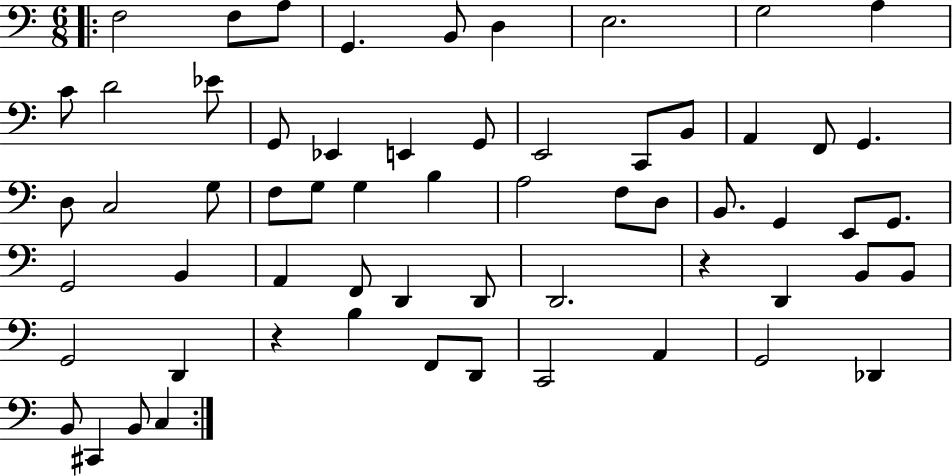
F3/h F3/e A3/e G2/q. B2/e D3/q E3/h. G3/h A3/q C4/e D4/h Eb4/e G2/e Eb2/q E2/q G2/e E2/h C2/e B2/e A2/q F2/e G2/q. D3/e C3/h G3/e F3/e G3/e G3/q B3/q A3/h F3/e D3/e B2/e. G2/q E2/e G2/e. G2/h B2/q A2/q F2/e D2/q D2/e D2/h. R/q D2/q B2/e B2/e G2/h D2/q R/q B3/q F2/e D2/e C2/h A2/q G2/h Db2/q B2/e C#2/q B2/e C3/q